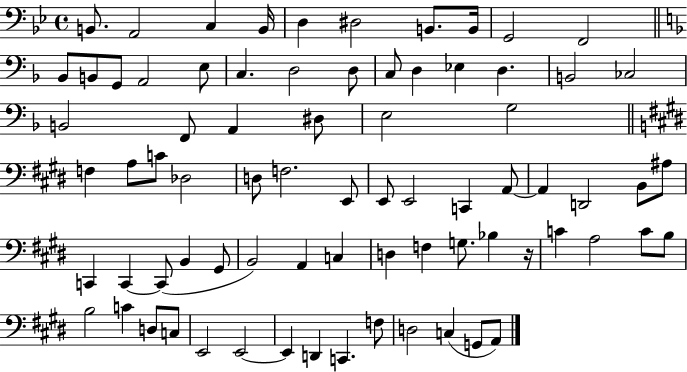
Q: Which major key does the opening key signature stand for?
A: Bb major